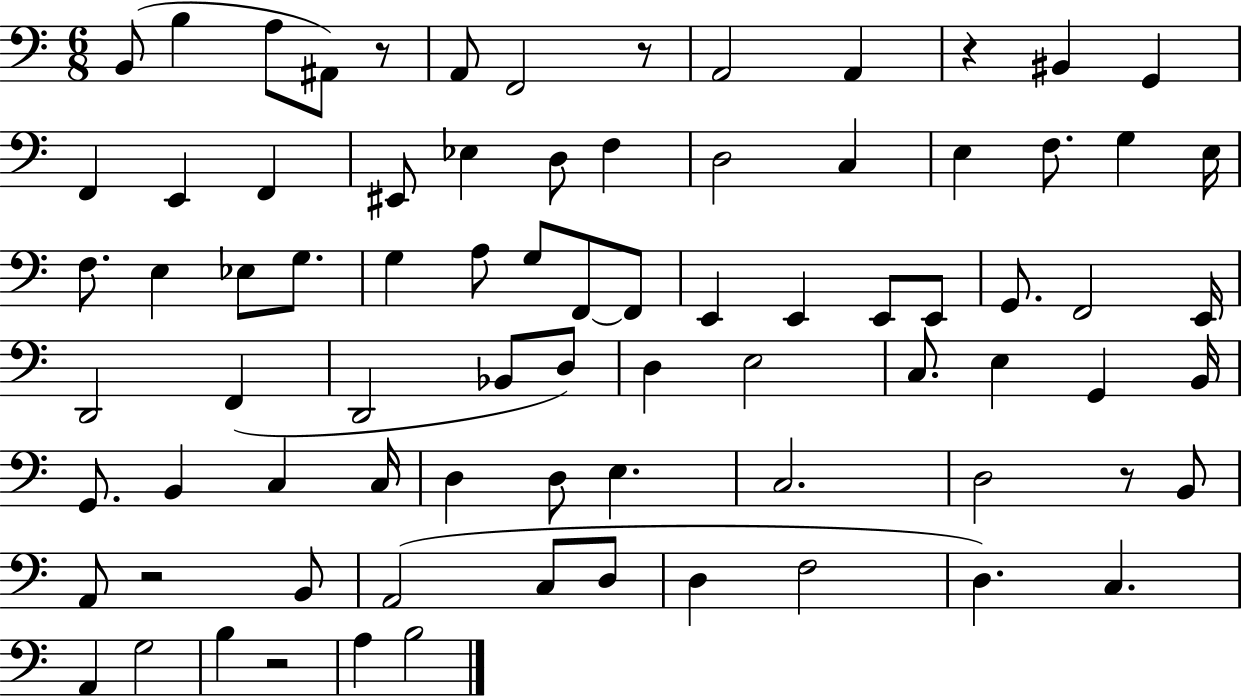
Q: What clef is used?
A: bass